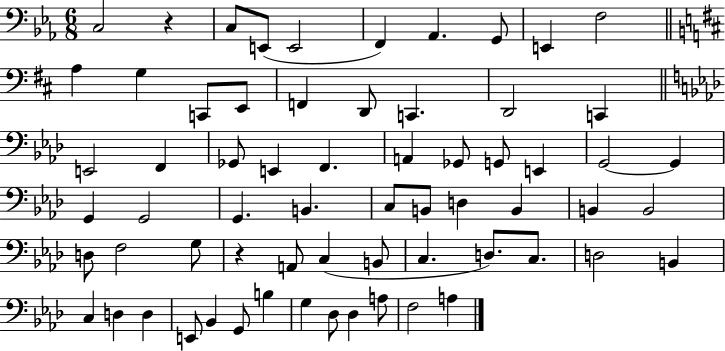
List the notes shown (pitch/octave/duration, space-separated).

C3/h R/q C3/e E2/e E2/h F2/q Ab2/q. G2/e E2/q F3/h A3/q G3/q C2/e E2/e F2/q D2/e C2/q. D2/h C2/q E2/h F2/q Gb2/e E2/q F2/q. A2/q Gb2/e G2/e E2/q G2/h G2/q G2/q G2/h G2/q. B2/q. C3/e B2/e D3/q B2/q B2/q B2/h D3/e F3/h G3/e R/q A2/e C3/q B2/e C3/q. D3/e. C3/e. D3/h B2/q C3/q D3/q D3/q E2/e Bb2/q G2/e B3/q G3/q Db3/e Db3/q A3/e F3/h A3/q